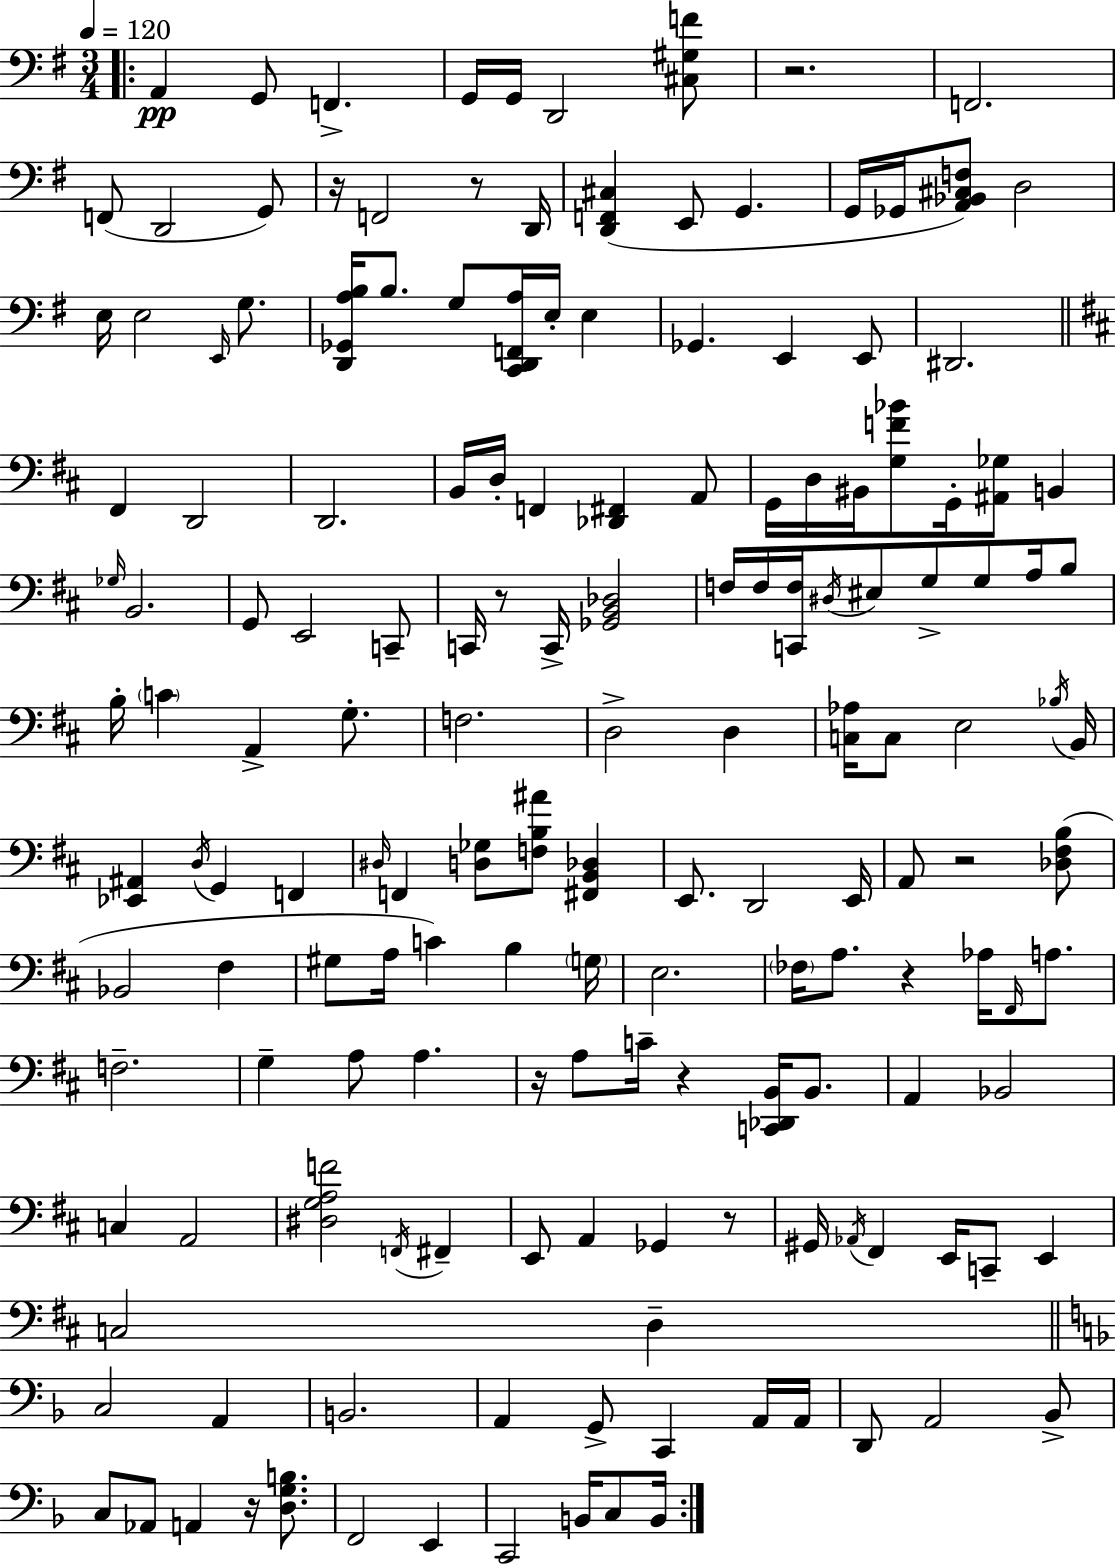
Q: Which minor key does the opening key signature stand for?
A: E minor